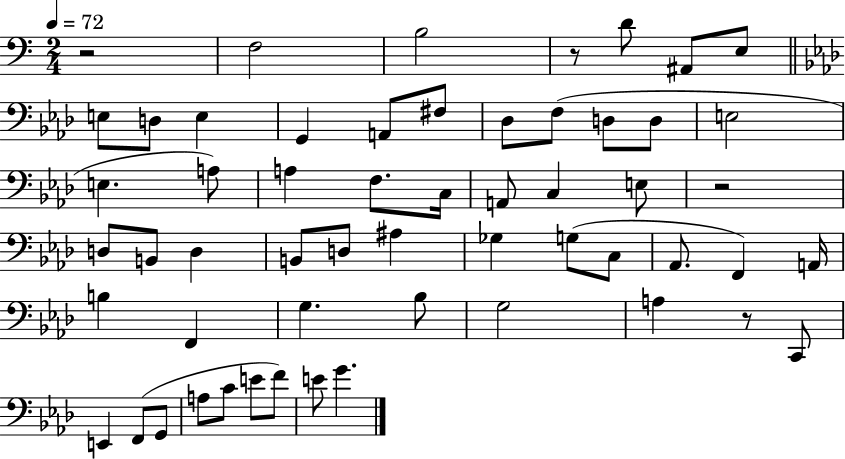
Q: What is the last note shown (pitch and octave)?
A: G4